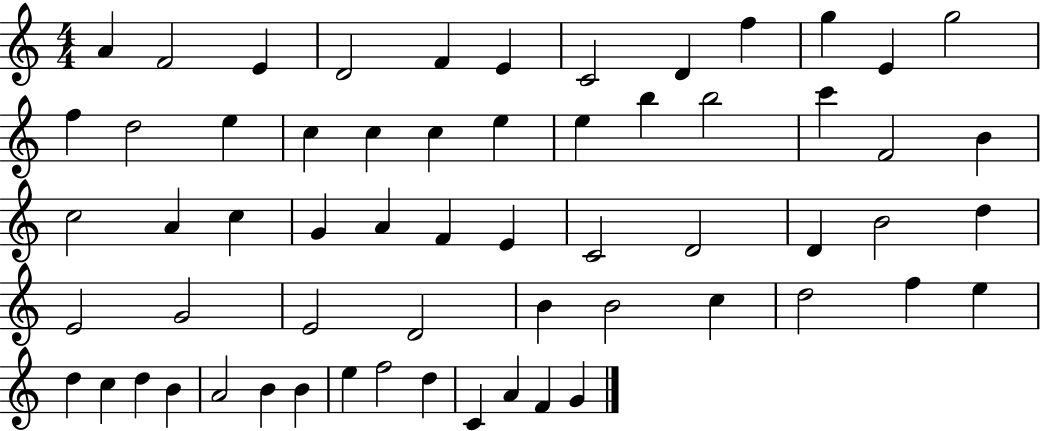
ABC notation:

X:1
T:
M:4/4
L:1/8
K:C
A2 F4 E2 | D4 F2 E2 | C4 D2 f2 | g2 E2 g4 |
f2 d4 e2 | c2 c2 c2 e2 | e2 b2 b4 | c'2 F4 B2 |
c4 A2 c2 | G2 A2 F2 E2 | C4 D4 | D2 B4 d2 |
E4 G4 | E4 D4 | B2 B4 c2 | d4 f2 e2 |
d2 c2 d2 B2 | A4 B2 B2 | e2 f4 d2 | C2 A2 F2 G2 |]